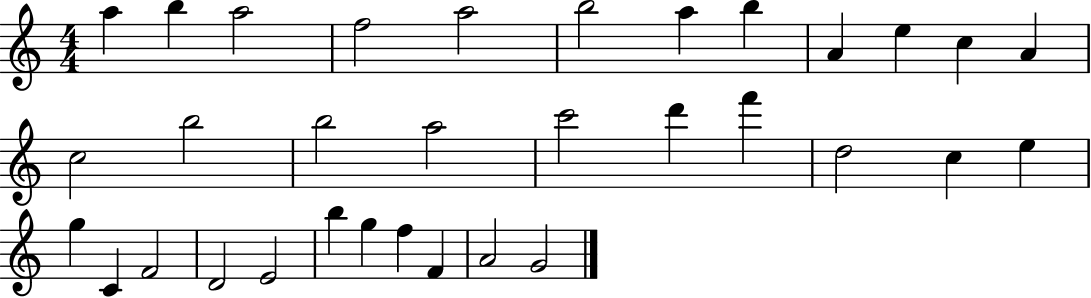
{
  \clef treble
  \numericTimeSignature
  \time 4/4
  \key c \major
  a''4 b''4 a''2 | f''2 a''2 | b''2 a''4 b''4 | a'4 e''4 c''4 a'4 | \break c''2 b''2 | b''2 a''2 | c'''2 d'''4 f'''4 | d''2 c''4 e''4 | \break g''4 c'4 f'2 | d'2 e'2 | b''4 g''4 f''4 f'4 | a'2 g'2 | \break \bar "|."
}